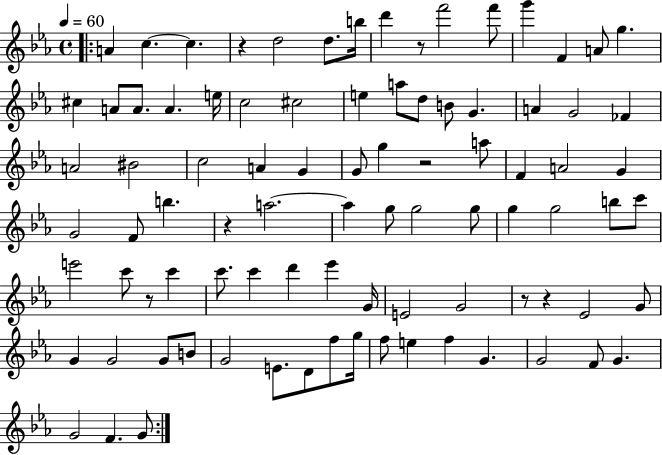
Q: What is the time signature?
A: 4/4